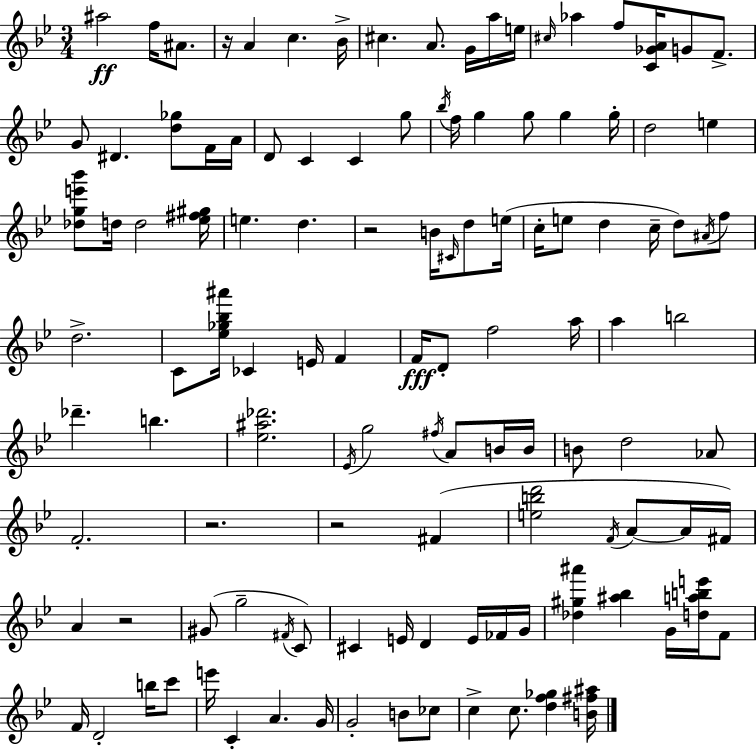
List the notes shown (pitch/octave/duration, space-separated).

A#5/h F5/s A#4/e. R/s A4/q C5/q. Bb4/s C#5/q. A4/e. G4/s A5/s E5/s {C#5/s} Ab5/q F5/e [C4,Gb4,A4]/s G4/e F4/e. G4/e D#4/q. [D5,Gb5]/e F4/s A4/s D4/e C4/q C4/q G5/e {Bb5/s} F5/s G5/q G5/e G5/q G5/s D5/h E5/q [Db5,G5,E6,Bb6]/e D5/s D5/h [Eb5,F#5,G#5]/s E5/q. D5/q. R/h B4/s {C#4/s} D5/e E5/s C5/s E5/e D5/q C5/s D5/e {A#4/s} F5/e D5/h. C4/e [Eb5,Gb5,Bb5,A#6]/s Cb4/q E4/s F4/q F4/s D4/e F5/h A5/s A5/q B5/h Db6/q. B5/q. [Eb5,A#5,Db6]/h. {Eb4/s} G5/h {F#5/s} A4/e B4/s B4/s B4/e D5/h Ab4/e F4/h. R/h. R/h F#4/q [E5,B5,D6]/h {F4/s} A4/e A4/s F#4/s A4/q R/h G#4/e G5/h {F#4/s} C4/e C#4/q E4/s D4/q E4/s Fb4/s G4/s [Db5,G#5,A#6]/q [A#5,Bb5]/q G4/s [D5,A5,B5,E6]/s F4/e F4/s D4/h B5/s C6/e E6/s C4/q A4/q. G4/s G4/h B4/e Cb5/e C5/q C5/e. [D5,F5,Gb5]/q [B4,F#5,A#5]/s